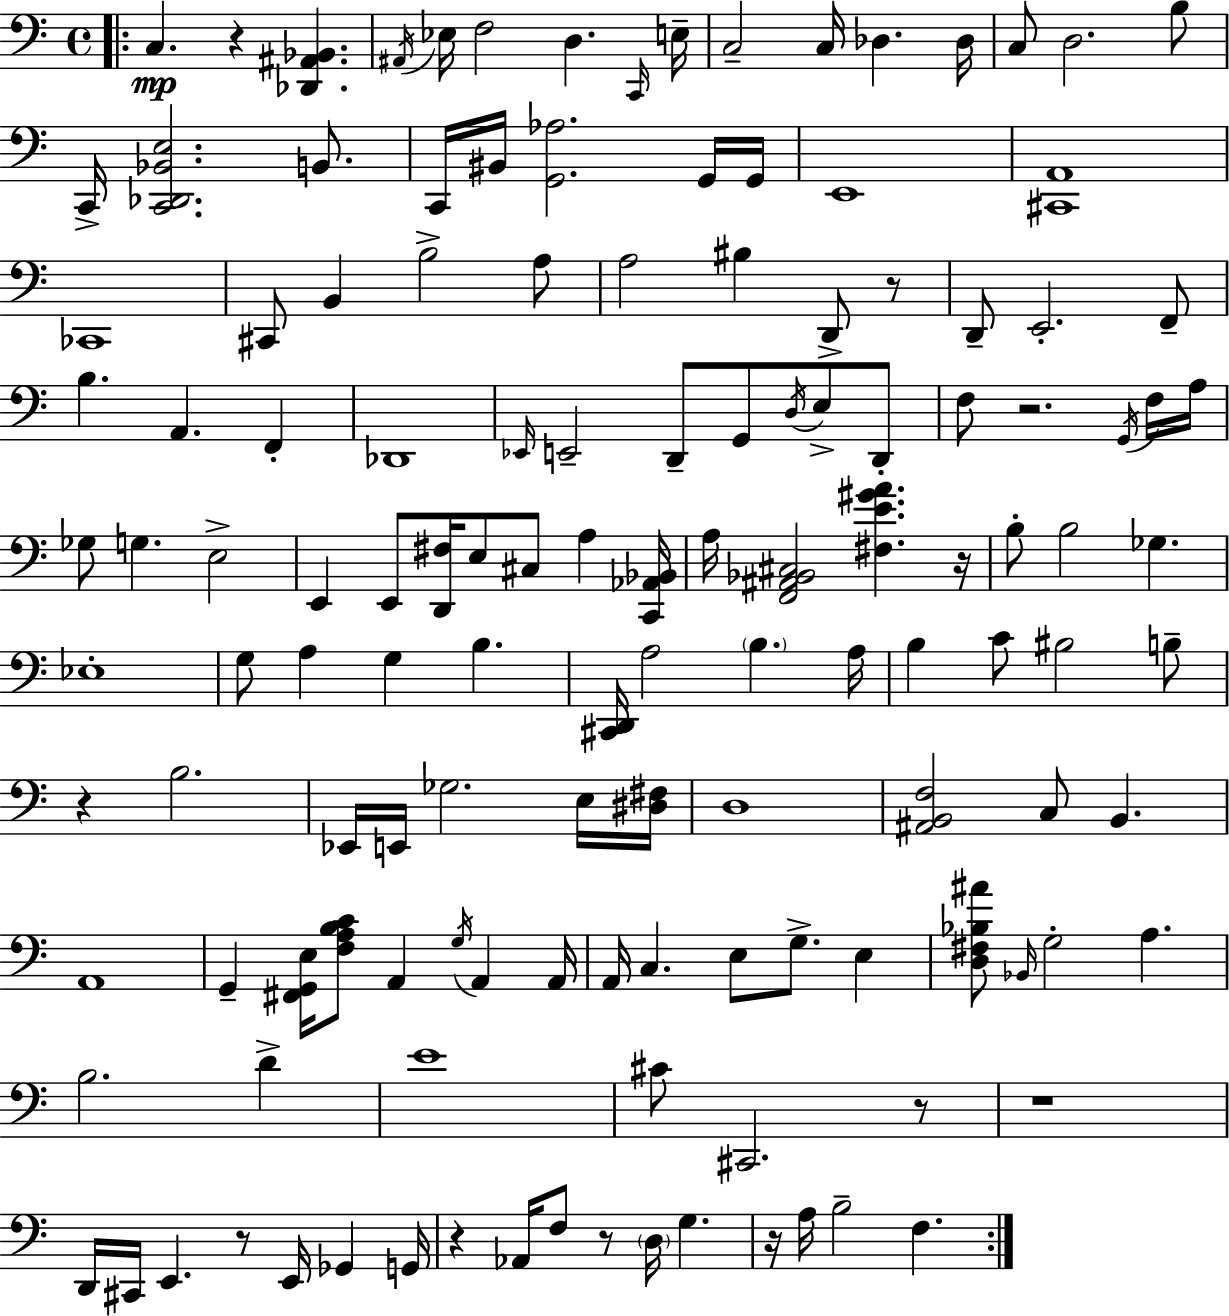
X:1
T:
M:C
L:1/8
K:Am clef=bass
|: !mp!C,3 z2 [_D,,^A,,_B,,]3 | {/^A,,/2} _E,/2 F,4 D,3 {C,,/2} !tenuto!=E,/2 | !tenuto!C,4 C,/2 _D,3 _D,/2 | C, D,6 B, |
!accent!C,,/2 [C,,_D,,_B,,E,]6 =B,,3/2 | C,,/2 ^B,,/2 [G,,_A,]6 G,,/2 G,,/2 | E,,8 | [^C,,A,,]8 |
_C,,8 | ^C,, B,,2 !accent!B,4 A, | A,4 ^B,2 !accent!D,, z | !tenuto!D,, .E,,6 !tenuto!F,, |
B,3 A,,3 .F,,2 | _D,,8 | {_E,,/2} !tenuto!=E,,4 !tenuto!D,, G,, {/D,/2} !accent!=E, .D,, | F, z6 {/G,,/2} F,/2 A,/2 |
_G, =G,3 !accent!E,4 | E,,2 E,, [D,,^F,]/2 E, ^C, A,2 [=C,,_A,,_B,,]/2 | A,/2 [F,,^A,,_B,,^C,]4 [^F,E^G=A]3 z/2 | .B, B,4 _G,3 |
._E,8 | G, A,2 G,2 B,3 | [^C,,D,,]/2 A,4 B,3 A,/2 | B,2 C ^B,4 !tenuto!=B, |
z2 B,6 | _E,,/2 =E,,/2 _G,6 =E,/2 [^D,^F,]/2 | D,8 | [^A,,B,,F,]4 C, B,,3 |
A,,8 | !tenuto!G,,2 [^F,,G,,E,]/2 [=F,A,B,C] A,,2 {/G,/2} A,,2 A,,/2 | A,,/2 C,3 E, !accent!G,3/2 E,2 | [D,^F,_B,^A] {_B,,/2} .G,4 =A,3 |
B,6 !accent!D2 | E8 | ^C ^C,,6 z | z8 |
D,,/2 ^C,,/2 E,,3 z E,,/2 _G,,2 =G,,/2 | z2 _A,,/2 F, z D,/2 G,3 | z/2 A,/2 !tenuto!B,4 F,3 :|